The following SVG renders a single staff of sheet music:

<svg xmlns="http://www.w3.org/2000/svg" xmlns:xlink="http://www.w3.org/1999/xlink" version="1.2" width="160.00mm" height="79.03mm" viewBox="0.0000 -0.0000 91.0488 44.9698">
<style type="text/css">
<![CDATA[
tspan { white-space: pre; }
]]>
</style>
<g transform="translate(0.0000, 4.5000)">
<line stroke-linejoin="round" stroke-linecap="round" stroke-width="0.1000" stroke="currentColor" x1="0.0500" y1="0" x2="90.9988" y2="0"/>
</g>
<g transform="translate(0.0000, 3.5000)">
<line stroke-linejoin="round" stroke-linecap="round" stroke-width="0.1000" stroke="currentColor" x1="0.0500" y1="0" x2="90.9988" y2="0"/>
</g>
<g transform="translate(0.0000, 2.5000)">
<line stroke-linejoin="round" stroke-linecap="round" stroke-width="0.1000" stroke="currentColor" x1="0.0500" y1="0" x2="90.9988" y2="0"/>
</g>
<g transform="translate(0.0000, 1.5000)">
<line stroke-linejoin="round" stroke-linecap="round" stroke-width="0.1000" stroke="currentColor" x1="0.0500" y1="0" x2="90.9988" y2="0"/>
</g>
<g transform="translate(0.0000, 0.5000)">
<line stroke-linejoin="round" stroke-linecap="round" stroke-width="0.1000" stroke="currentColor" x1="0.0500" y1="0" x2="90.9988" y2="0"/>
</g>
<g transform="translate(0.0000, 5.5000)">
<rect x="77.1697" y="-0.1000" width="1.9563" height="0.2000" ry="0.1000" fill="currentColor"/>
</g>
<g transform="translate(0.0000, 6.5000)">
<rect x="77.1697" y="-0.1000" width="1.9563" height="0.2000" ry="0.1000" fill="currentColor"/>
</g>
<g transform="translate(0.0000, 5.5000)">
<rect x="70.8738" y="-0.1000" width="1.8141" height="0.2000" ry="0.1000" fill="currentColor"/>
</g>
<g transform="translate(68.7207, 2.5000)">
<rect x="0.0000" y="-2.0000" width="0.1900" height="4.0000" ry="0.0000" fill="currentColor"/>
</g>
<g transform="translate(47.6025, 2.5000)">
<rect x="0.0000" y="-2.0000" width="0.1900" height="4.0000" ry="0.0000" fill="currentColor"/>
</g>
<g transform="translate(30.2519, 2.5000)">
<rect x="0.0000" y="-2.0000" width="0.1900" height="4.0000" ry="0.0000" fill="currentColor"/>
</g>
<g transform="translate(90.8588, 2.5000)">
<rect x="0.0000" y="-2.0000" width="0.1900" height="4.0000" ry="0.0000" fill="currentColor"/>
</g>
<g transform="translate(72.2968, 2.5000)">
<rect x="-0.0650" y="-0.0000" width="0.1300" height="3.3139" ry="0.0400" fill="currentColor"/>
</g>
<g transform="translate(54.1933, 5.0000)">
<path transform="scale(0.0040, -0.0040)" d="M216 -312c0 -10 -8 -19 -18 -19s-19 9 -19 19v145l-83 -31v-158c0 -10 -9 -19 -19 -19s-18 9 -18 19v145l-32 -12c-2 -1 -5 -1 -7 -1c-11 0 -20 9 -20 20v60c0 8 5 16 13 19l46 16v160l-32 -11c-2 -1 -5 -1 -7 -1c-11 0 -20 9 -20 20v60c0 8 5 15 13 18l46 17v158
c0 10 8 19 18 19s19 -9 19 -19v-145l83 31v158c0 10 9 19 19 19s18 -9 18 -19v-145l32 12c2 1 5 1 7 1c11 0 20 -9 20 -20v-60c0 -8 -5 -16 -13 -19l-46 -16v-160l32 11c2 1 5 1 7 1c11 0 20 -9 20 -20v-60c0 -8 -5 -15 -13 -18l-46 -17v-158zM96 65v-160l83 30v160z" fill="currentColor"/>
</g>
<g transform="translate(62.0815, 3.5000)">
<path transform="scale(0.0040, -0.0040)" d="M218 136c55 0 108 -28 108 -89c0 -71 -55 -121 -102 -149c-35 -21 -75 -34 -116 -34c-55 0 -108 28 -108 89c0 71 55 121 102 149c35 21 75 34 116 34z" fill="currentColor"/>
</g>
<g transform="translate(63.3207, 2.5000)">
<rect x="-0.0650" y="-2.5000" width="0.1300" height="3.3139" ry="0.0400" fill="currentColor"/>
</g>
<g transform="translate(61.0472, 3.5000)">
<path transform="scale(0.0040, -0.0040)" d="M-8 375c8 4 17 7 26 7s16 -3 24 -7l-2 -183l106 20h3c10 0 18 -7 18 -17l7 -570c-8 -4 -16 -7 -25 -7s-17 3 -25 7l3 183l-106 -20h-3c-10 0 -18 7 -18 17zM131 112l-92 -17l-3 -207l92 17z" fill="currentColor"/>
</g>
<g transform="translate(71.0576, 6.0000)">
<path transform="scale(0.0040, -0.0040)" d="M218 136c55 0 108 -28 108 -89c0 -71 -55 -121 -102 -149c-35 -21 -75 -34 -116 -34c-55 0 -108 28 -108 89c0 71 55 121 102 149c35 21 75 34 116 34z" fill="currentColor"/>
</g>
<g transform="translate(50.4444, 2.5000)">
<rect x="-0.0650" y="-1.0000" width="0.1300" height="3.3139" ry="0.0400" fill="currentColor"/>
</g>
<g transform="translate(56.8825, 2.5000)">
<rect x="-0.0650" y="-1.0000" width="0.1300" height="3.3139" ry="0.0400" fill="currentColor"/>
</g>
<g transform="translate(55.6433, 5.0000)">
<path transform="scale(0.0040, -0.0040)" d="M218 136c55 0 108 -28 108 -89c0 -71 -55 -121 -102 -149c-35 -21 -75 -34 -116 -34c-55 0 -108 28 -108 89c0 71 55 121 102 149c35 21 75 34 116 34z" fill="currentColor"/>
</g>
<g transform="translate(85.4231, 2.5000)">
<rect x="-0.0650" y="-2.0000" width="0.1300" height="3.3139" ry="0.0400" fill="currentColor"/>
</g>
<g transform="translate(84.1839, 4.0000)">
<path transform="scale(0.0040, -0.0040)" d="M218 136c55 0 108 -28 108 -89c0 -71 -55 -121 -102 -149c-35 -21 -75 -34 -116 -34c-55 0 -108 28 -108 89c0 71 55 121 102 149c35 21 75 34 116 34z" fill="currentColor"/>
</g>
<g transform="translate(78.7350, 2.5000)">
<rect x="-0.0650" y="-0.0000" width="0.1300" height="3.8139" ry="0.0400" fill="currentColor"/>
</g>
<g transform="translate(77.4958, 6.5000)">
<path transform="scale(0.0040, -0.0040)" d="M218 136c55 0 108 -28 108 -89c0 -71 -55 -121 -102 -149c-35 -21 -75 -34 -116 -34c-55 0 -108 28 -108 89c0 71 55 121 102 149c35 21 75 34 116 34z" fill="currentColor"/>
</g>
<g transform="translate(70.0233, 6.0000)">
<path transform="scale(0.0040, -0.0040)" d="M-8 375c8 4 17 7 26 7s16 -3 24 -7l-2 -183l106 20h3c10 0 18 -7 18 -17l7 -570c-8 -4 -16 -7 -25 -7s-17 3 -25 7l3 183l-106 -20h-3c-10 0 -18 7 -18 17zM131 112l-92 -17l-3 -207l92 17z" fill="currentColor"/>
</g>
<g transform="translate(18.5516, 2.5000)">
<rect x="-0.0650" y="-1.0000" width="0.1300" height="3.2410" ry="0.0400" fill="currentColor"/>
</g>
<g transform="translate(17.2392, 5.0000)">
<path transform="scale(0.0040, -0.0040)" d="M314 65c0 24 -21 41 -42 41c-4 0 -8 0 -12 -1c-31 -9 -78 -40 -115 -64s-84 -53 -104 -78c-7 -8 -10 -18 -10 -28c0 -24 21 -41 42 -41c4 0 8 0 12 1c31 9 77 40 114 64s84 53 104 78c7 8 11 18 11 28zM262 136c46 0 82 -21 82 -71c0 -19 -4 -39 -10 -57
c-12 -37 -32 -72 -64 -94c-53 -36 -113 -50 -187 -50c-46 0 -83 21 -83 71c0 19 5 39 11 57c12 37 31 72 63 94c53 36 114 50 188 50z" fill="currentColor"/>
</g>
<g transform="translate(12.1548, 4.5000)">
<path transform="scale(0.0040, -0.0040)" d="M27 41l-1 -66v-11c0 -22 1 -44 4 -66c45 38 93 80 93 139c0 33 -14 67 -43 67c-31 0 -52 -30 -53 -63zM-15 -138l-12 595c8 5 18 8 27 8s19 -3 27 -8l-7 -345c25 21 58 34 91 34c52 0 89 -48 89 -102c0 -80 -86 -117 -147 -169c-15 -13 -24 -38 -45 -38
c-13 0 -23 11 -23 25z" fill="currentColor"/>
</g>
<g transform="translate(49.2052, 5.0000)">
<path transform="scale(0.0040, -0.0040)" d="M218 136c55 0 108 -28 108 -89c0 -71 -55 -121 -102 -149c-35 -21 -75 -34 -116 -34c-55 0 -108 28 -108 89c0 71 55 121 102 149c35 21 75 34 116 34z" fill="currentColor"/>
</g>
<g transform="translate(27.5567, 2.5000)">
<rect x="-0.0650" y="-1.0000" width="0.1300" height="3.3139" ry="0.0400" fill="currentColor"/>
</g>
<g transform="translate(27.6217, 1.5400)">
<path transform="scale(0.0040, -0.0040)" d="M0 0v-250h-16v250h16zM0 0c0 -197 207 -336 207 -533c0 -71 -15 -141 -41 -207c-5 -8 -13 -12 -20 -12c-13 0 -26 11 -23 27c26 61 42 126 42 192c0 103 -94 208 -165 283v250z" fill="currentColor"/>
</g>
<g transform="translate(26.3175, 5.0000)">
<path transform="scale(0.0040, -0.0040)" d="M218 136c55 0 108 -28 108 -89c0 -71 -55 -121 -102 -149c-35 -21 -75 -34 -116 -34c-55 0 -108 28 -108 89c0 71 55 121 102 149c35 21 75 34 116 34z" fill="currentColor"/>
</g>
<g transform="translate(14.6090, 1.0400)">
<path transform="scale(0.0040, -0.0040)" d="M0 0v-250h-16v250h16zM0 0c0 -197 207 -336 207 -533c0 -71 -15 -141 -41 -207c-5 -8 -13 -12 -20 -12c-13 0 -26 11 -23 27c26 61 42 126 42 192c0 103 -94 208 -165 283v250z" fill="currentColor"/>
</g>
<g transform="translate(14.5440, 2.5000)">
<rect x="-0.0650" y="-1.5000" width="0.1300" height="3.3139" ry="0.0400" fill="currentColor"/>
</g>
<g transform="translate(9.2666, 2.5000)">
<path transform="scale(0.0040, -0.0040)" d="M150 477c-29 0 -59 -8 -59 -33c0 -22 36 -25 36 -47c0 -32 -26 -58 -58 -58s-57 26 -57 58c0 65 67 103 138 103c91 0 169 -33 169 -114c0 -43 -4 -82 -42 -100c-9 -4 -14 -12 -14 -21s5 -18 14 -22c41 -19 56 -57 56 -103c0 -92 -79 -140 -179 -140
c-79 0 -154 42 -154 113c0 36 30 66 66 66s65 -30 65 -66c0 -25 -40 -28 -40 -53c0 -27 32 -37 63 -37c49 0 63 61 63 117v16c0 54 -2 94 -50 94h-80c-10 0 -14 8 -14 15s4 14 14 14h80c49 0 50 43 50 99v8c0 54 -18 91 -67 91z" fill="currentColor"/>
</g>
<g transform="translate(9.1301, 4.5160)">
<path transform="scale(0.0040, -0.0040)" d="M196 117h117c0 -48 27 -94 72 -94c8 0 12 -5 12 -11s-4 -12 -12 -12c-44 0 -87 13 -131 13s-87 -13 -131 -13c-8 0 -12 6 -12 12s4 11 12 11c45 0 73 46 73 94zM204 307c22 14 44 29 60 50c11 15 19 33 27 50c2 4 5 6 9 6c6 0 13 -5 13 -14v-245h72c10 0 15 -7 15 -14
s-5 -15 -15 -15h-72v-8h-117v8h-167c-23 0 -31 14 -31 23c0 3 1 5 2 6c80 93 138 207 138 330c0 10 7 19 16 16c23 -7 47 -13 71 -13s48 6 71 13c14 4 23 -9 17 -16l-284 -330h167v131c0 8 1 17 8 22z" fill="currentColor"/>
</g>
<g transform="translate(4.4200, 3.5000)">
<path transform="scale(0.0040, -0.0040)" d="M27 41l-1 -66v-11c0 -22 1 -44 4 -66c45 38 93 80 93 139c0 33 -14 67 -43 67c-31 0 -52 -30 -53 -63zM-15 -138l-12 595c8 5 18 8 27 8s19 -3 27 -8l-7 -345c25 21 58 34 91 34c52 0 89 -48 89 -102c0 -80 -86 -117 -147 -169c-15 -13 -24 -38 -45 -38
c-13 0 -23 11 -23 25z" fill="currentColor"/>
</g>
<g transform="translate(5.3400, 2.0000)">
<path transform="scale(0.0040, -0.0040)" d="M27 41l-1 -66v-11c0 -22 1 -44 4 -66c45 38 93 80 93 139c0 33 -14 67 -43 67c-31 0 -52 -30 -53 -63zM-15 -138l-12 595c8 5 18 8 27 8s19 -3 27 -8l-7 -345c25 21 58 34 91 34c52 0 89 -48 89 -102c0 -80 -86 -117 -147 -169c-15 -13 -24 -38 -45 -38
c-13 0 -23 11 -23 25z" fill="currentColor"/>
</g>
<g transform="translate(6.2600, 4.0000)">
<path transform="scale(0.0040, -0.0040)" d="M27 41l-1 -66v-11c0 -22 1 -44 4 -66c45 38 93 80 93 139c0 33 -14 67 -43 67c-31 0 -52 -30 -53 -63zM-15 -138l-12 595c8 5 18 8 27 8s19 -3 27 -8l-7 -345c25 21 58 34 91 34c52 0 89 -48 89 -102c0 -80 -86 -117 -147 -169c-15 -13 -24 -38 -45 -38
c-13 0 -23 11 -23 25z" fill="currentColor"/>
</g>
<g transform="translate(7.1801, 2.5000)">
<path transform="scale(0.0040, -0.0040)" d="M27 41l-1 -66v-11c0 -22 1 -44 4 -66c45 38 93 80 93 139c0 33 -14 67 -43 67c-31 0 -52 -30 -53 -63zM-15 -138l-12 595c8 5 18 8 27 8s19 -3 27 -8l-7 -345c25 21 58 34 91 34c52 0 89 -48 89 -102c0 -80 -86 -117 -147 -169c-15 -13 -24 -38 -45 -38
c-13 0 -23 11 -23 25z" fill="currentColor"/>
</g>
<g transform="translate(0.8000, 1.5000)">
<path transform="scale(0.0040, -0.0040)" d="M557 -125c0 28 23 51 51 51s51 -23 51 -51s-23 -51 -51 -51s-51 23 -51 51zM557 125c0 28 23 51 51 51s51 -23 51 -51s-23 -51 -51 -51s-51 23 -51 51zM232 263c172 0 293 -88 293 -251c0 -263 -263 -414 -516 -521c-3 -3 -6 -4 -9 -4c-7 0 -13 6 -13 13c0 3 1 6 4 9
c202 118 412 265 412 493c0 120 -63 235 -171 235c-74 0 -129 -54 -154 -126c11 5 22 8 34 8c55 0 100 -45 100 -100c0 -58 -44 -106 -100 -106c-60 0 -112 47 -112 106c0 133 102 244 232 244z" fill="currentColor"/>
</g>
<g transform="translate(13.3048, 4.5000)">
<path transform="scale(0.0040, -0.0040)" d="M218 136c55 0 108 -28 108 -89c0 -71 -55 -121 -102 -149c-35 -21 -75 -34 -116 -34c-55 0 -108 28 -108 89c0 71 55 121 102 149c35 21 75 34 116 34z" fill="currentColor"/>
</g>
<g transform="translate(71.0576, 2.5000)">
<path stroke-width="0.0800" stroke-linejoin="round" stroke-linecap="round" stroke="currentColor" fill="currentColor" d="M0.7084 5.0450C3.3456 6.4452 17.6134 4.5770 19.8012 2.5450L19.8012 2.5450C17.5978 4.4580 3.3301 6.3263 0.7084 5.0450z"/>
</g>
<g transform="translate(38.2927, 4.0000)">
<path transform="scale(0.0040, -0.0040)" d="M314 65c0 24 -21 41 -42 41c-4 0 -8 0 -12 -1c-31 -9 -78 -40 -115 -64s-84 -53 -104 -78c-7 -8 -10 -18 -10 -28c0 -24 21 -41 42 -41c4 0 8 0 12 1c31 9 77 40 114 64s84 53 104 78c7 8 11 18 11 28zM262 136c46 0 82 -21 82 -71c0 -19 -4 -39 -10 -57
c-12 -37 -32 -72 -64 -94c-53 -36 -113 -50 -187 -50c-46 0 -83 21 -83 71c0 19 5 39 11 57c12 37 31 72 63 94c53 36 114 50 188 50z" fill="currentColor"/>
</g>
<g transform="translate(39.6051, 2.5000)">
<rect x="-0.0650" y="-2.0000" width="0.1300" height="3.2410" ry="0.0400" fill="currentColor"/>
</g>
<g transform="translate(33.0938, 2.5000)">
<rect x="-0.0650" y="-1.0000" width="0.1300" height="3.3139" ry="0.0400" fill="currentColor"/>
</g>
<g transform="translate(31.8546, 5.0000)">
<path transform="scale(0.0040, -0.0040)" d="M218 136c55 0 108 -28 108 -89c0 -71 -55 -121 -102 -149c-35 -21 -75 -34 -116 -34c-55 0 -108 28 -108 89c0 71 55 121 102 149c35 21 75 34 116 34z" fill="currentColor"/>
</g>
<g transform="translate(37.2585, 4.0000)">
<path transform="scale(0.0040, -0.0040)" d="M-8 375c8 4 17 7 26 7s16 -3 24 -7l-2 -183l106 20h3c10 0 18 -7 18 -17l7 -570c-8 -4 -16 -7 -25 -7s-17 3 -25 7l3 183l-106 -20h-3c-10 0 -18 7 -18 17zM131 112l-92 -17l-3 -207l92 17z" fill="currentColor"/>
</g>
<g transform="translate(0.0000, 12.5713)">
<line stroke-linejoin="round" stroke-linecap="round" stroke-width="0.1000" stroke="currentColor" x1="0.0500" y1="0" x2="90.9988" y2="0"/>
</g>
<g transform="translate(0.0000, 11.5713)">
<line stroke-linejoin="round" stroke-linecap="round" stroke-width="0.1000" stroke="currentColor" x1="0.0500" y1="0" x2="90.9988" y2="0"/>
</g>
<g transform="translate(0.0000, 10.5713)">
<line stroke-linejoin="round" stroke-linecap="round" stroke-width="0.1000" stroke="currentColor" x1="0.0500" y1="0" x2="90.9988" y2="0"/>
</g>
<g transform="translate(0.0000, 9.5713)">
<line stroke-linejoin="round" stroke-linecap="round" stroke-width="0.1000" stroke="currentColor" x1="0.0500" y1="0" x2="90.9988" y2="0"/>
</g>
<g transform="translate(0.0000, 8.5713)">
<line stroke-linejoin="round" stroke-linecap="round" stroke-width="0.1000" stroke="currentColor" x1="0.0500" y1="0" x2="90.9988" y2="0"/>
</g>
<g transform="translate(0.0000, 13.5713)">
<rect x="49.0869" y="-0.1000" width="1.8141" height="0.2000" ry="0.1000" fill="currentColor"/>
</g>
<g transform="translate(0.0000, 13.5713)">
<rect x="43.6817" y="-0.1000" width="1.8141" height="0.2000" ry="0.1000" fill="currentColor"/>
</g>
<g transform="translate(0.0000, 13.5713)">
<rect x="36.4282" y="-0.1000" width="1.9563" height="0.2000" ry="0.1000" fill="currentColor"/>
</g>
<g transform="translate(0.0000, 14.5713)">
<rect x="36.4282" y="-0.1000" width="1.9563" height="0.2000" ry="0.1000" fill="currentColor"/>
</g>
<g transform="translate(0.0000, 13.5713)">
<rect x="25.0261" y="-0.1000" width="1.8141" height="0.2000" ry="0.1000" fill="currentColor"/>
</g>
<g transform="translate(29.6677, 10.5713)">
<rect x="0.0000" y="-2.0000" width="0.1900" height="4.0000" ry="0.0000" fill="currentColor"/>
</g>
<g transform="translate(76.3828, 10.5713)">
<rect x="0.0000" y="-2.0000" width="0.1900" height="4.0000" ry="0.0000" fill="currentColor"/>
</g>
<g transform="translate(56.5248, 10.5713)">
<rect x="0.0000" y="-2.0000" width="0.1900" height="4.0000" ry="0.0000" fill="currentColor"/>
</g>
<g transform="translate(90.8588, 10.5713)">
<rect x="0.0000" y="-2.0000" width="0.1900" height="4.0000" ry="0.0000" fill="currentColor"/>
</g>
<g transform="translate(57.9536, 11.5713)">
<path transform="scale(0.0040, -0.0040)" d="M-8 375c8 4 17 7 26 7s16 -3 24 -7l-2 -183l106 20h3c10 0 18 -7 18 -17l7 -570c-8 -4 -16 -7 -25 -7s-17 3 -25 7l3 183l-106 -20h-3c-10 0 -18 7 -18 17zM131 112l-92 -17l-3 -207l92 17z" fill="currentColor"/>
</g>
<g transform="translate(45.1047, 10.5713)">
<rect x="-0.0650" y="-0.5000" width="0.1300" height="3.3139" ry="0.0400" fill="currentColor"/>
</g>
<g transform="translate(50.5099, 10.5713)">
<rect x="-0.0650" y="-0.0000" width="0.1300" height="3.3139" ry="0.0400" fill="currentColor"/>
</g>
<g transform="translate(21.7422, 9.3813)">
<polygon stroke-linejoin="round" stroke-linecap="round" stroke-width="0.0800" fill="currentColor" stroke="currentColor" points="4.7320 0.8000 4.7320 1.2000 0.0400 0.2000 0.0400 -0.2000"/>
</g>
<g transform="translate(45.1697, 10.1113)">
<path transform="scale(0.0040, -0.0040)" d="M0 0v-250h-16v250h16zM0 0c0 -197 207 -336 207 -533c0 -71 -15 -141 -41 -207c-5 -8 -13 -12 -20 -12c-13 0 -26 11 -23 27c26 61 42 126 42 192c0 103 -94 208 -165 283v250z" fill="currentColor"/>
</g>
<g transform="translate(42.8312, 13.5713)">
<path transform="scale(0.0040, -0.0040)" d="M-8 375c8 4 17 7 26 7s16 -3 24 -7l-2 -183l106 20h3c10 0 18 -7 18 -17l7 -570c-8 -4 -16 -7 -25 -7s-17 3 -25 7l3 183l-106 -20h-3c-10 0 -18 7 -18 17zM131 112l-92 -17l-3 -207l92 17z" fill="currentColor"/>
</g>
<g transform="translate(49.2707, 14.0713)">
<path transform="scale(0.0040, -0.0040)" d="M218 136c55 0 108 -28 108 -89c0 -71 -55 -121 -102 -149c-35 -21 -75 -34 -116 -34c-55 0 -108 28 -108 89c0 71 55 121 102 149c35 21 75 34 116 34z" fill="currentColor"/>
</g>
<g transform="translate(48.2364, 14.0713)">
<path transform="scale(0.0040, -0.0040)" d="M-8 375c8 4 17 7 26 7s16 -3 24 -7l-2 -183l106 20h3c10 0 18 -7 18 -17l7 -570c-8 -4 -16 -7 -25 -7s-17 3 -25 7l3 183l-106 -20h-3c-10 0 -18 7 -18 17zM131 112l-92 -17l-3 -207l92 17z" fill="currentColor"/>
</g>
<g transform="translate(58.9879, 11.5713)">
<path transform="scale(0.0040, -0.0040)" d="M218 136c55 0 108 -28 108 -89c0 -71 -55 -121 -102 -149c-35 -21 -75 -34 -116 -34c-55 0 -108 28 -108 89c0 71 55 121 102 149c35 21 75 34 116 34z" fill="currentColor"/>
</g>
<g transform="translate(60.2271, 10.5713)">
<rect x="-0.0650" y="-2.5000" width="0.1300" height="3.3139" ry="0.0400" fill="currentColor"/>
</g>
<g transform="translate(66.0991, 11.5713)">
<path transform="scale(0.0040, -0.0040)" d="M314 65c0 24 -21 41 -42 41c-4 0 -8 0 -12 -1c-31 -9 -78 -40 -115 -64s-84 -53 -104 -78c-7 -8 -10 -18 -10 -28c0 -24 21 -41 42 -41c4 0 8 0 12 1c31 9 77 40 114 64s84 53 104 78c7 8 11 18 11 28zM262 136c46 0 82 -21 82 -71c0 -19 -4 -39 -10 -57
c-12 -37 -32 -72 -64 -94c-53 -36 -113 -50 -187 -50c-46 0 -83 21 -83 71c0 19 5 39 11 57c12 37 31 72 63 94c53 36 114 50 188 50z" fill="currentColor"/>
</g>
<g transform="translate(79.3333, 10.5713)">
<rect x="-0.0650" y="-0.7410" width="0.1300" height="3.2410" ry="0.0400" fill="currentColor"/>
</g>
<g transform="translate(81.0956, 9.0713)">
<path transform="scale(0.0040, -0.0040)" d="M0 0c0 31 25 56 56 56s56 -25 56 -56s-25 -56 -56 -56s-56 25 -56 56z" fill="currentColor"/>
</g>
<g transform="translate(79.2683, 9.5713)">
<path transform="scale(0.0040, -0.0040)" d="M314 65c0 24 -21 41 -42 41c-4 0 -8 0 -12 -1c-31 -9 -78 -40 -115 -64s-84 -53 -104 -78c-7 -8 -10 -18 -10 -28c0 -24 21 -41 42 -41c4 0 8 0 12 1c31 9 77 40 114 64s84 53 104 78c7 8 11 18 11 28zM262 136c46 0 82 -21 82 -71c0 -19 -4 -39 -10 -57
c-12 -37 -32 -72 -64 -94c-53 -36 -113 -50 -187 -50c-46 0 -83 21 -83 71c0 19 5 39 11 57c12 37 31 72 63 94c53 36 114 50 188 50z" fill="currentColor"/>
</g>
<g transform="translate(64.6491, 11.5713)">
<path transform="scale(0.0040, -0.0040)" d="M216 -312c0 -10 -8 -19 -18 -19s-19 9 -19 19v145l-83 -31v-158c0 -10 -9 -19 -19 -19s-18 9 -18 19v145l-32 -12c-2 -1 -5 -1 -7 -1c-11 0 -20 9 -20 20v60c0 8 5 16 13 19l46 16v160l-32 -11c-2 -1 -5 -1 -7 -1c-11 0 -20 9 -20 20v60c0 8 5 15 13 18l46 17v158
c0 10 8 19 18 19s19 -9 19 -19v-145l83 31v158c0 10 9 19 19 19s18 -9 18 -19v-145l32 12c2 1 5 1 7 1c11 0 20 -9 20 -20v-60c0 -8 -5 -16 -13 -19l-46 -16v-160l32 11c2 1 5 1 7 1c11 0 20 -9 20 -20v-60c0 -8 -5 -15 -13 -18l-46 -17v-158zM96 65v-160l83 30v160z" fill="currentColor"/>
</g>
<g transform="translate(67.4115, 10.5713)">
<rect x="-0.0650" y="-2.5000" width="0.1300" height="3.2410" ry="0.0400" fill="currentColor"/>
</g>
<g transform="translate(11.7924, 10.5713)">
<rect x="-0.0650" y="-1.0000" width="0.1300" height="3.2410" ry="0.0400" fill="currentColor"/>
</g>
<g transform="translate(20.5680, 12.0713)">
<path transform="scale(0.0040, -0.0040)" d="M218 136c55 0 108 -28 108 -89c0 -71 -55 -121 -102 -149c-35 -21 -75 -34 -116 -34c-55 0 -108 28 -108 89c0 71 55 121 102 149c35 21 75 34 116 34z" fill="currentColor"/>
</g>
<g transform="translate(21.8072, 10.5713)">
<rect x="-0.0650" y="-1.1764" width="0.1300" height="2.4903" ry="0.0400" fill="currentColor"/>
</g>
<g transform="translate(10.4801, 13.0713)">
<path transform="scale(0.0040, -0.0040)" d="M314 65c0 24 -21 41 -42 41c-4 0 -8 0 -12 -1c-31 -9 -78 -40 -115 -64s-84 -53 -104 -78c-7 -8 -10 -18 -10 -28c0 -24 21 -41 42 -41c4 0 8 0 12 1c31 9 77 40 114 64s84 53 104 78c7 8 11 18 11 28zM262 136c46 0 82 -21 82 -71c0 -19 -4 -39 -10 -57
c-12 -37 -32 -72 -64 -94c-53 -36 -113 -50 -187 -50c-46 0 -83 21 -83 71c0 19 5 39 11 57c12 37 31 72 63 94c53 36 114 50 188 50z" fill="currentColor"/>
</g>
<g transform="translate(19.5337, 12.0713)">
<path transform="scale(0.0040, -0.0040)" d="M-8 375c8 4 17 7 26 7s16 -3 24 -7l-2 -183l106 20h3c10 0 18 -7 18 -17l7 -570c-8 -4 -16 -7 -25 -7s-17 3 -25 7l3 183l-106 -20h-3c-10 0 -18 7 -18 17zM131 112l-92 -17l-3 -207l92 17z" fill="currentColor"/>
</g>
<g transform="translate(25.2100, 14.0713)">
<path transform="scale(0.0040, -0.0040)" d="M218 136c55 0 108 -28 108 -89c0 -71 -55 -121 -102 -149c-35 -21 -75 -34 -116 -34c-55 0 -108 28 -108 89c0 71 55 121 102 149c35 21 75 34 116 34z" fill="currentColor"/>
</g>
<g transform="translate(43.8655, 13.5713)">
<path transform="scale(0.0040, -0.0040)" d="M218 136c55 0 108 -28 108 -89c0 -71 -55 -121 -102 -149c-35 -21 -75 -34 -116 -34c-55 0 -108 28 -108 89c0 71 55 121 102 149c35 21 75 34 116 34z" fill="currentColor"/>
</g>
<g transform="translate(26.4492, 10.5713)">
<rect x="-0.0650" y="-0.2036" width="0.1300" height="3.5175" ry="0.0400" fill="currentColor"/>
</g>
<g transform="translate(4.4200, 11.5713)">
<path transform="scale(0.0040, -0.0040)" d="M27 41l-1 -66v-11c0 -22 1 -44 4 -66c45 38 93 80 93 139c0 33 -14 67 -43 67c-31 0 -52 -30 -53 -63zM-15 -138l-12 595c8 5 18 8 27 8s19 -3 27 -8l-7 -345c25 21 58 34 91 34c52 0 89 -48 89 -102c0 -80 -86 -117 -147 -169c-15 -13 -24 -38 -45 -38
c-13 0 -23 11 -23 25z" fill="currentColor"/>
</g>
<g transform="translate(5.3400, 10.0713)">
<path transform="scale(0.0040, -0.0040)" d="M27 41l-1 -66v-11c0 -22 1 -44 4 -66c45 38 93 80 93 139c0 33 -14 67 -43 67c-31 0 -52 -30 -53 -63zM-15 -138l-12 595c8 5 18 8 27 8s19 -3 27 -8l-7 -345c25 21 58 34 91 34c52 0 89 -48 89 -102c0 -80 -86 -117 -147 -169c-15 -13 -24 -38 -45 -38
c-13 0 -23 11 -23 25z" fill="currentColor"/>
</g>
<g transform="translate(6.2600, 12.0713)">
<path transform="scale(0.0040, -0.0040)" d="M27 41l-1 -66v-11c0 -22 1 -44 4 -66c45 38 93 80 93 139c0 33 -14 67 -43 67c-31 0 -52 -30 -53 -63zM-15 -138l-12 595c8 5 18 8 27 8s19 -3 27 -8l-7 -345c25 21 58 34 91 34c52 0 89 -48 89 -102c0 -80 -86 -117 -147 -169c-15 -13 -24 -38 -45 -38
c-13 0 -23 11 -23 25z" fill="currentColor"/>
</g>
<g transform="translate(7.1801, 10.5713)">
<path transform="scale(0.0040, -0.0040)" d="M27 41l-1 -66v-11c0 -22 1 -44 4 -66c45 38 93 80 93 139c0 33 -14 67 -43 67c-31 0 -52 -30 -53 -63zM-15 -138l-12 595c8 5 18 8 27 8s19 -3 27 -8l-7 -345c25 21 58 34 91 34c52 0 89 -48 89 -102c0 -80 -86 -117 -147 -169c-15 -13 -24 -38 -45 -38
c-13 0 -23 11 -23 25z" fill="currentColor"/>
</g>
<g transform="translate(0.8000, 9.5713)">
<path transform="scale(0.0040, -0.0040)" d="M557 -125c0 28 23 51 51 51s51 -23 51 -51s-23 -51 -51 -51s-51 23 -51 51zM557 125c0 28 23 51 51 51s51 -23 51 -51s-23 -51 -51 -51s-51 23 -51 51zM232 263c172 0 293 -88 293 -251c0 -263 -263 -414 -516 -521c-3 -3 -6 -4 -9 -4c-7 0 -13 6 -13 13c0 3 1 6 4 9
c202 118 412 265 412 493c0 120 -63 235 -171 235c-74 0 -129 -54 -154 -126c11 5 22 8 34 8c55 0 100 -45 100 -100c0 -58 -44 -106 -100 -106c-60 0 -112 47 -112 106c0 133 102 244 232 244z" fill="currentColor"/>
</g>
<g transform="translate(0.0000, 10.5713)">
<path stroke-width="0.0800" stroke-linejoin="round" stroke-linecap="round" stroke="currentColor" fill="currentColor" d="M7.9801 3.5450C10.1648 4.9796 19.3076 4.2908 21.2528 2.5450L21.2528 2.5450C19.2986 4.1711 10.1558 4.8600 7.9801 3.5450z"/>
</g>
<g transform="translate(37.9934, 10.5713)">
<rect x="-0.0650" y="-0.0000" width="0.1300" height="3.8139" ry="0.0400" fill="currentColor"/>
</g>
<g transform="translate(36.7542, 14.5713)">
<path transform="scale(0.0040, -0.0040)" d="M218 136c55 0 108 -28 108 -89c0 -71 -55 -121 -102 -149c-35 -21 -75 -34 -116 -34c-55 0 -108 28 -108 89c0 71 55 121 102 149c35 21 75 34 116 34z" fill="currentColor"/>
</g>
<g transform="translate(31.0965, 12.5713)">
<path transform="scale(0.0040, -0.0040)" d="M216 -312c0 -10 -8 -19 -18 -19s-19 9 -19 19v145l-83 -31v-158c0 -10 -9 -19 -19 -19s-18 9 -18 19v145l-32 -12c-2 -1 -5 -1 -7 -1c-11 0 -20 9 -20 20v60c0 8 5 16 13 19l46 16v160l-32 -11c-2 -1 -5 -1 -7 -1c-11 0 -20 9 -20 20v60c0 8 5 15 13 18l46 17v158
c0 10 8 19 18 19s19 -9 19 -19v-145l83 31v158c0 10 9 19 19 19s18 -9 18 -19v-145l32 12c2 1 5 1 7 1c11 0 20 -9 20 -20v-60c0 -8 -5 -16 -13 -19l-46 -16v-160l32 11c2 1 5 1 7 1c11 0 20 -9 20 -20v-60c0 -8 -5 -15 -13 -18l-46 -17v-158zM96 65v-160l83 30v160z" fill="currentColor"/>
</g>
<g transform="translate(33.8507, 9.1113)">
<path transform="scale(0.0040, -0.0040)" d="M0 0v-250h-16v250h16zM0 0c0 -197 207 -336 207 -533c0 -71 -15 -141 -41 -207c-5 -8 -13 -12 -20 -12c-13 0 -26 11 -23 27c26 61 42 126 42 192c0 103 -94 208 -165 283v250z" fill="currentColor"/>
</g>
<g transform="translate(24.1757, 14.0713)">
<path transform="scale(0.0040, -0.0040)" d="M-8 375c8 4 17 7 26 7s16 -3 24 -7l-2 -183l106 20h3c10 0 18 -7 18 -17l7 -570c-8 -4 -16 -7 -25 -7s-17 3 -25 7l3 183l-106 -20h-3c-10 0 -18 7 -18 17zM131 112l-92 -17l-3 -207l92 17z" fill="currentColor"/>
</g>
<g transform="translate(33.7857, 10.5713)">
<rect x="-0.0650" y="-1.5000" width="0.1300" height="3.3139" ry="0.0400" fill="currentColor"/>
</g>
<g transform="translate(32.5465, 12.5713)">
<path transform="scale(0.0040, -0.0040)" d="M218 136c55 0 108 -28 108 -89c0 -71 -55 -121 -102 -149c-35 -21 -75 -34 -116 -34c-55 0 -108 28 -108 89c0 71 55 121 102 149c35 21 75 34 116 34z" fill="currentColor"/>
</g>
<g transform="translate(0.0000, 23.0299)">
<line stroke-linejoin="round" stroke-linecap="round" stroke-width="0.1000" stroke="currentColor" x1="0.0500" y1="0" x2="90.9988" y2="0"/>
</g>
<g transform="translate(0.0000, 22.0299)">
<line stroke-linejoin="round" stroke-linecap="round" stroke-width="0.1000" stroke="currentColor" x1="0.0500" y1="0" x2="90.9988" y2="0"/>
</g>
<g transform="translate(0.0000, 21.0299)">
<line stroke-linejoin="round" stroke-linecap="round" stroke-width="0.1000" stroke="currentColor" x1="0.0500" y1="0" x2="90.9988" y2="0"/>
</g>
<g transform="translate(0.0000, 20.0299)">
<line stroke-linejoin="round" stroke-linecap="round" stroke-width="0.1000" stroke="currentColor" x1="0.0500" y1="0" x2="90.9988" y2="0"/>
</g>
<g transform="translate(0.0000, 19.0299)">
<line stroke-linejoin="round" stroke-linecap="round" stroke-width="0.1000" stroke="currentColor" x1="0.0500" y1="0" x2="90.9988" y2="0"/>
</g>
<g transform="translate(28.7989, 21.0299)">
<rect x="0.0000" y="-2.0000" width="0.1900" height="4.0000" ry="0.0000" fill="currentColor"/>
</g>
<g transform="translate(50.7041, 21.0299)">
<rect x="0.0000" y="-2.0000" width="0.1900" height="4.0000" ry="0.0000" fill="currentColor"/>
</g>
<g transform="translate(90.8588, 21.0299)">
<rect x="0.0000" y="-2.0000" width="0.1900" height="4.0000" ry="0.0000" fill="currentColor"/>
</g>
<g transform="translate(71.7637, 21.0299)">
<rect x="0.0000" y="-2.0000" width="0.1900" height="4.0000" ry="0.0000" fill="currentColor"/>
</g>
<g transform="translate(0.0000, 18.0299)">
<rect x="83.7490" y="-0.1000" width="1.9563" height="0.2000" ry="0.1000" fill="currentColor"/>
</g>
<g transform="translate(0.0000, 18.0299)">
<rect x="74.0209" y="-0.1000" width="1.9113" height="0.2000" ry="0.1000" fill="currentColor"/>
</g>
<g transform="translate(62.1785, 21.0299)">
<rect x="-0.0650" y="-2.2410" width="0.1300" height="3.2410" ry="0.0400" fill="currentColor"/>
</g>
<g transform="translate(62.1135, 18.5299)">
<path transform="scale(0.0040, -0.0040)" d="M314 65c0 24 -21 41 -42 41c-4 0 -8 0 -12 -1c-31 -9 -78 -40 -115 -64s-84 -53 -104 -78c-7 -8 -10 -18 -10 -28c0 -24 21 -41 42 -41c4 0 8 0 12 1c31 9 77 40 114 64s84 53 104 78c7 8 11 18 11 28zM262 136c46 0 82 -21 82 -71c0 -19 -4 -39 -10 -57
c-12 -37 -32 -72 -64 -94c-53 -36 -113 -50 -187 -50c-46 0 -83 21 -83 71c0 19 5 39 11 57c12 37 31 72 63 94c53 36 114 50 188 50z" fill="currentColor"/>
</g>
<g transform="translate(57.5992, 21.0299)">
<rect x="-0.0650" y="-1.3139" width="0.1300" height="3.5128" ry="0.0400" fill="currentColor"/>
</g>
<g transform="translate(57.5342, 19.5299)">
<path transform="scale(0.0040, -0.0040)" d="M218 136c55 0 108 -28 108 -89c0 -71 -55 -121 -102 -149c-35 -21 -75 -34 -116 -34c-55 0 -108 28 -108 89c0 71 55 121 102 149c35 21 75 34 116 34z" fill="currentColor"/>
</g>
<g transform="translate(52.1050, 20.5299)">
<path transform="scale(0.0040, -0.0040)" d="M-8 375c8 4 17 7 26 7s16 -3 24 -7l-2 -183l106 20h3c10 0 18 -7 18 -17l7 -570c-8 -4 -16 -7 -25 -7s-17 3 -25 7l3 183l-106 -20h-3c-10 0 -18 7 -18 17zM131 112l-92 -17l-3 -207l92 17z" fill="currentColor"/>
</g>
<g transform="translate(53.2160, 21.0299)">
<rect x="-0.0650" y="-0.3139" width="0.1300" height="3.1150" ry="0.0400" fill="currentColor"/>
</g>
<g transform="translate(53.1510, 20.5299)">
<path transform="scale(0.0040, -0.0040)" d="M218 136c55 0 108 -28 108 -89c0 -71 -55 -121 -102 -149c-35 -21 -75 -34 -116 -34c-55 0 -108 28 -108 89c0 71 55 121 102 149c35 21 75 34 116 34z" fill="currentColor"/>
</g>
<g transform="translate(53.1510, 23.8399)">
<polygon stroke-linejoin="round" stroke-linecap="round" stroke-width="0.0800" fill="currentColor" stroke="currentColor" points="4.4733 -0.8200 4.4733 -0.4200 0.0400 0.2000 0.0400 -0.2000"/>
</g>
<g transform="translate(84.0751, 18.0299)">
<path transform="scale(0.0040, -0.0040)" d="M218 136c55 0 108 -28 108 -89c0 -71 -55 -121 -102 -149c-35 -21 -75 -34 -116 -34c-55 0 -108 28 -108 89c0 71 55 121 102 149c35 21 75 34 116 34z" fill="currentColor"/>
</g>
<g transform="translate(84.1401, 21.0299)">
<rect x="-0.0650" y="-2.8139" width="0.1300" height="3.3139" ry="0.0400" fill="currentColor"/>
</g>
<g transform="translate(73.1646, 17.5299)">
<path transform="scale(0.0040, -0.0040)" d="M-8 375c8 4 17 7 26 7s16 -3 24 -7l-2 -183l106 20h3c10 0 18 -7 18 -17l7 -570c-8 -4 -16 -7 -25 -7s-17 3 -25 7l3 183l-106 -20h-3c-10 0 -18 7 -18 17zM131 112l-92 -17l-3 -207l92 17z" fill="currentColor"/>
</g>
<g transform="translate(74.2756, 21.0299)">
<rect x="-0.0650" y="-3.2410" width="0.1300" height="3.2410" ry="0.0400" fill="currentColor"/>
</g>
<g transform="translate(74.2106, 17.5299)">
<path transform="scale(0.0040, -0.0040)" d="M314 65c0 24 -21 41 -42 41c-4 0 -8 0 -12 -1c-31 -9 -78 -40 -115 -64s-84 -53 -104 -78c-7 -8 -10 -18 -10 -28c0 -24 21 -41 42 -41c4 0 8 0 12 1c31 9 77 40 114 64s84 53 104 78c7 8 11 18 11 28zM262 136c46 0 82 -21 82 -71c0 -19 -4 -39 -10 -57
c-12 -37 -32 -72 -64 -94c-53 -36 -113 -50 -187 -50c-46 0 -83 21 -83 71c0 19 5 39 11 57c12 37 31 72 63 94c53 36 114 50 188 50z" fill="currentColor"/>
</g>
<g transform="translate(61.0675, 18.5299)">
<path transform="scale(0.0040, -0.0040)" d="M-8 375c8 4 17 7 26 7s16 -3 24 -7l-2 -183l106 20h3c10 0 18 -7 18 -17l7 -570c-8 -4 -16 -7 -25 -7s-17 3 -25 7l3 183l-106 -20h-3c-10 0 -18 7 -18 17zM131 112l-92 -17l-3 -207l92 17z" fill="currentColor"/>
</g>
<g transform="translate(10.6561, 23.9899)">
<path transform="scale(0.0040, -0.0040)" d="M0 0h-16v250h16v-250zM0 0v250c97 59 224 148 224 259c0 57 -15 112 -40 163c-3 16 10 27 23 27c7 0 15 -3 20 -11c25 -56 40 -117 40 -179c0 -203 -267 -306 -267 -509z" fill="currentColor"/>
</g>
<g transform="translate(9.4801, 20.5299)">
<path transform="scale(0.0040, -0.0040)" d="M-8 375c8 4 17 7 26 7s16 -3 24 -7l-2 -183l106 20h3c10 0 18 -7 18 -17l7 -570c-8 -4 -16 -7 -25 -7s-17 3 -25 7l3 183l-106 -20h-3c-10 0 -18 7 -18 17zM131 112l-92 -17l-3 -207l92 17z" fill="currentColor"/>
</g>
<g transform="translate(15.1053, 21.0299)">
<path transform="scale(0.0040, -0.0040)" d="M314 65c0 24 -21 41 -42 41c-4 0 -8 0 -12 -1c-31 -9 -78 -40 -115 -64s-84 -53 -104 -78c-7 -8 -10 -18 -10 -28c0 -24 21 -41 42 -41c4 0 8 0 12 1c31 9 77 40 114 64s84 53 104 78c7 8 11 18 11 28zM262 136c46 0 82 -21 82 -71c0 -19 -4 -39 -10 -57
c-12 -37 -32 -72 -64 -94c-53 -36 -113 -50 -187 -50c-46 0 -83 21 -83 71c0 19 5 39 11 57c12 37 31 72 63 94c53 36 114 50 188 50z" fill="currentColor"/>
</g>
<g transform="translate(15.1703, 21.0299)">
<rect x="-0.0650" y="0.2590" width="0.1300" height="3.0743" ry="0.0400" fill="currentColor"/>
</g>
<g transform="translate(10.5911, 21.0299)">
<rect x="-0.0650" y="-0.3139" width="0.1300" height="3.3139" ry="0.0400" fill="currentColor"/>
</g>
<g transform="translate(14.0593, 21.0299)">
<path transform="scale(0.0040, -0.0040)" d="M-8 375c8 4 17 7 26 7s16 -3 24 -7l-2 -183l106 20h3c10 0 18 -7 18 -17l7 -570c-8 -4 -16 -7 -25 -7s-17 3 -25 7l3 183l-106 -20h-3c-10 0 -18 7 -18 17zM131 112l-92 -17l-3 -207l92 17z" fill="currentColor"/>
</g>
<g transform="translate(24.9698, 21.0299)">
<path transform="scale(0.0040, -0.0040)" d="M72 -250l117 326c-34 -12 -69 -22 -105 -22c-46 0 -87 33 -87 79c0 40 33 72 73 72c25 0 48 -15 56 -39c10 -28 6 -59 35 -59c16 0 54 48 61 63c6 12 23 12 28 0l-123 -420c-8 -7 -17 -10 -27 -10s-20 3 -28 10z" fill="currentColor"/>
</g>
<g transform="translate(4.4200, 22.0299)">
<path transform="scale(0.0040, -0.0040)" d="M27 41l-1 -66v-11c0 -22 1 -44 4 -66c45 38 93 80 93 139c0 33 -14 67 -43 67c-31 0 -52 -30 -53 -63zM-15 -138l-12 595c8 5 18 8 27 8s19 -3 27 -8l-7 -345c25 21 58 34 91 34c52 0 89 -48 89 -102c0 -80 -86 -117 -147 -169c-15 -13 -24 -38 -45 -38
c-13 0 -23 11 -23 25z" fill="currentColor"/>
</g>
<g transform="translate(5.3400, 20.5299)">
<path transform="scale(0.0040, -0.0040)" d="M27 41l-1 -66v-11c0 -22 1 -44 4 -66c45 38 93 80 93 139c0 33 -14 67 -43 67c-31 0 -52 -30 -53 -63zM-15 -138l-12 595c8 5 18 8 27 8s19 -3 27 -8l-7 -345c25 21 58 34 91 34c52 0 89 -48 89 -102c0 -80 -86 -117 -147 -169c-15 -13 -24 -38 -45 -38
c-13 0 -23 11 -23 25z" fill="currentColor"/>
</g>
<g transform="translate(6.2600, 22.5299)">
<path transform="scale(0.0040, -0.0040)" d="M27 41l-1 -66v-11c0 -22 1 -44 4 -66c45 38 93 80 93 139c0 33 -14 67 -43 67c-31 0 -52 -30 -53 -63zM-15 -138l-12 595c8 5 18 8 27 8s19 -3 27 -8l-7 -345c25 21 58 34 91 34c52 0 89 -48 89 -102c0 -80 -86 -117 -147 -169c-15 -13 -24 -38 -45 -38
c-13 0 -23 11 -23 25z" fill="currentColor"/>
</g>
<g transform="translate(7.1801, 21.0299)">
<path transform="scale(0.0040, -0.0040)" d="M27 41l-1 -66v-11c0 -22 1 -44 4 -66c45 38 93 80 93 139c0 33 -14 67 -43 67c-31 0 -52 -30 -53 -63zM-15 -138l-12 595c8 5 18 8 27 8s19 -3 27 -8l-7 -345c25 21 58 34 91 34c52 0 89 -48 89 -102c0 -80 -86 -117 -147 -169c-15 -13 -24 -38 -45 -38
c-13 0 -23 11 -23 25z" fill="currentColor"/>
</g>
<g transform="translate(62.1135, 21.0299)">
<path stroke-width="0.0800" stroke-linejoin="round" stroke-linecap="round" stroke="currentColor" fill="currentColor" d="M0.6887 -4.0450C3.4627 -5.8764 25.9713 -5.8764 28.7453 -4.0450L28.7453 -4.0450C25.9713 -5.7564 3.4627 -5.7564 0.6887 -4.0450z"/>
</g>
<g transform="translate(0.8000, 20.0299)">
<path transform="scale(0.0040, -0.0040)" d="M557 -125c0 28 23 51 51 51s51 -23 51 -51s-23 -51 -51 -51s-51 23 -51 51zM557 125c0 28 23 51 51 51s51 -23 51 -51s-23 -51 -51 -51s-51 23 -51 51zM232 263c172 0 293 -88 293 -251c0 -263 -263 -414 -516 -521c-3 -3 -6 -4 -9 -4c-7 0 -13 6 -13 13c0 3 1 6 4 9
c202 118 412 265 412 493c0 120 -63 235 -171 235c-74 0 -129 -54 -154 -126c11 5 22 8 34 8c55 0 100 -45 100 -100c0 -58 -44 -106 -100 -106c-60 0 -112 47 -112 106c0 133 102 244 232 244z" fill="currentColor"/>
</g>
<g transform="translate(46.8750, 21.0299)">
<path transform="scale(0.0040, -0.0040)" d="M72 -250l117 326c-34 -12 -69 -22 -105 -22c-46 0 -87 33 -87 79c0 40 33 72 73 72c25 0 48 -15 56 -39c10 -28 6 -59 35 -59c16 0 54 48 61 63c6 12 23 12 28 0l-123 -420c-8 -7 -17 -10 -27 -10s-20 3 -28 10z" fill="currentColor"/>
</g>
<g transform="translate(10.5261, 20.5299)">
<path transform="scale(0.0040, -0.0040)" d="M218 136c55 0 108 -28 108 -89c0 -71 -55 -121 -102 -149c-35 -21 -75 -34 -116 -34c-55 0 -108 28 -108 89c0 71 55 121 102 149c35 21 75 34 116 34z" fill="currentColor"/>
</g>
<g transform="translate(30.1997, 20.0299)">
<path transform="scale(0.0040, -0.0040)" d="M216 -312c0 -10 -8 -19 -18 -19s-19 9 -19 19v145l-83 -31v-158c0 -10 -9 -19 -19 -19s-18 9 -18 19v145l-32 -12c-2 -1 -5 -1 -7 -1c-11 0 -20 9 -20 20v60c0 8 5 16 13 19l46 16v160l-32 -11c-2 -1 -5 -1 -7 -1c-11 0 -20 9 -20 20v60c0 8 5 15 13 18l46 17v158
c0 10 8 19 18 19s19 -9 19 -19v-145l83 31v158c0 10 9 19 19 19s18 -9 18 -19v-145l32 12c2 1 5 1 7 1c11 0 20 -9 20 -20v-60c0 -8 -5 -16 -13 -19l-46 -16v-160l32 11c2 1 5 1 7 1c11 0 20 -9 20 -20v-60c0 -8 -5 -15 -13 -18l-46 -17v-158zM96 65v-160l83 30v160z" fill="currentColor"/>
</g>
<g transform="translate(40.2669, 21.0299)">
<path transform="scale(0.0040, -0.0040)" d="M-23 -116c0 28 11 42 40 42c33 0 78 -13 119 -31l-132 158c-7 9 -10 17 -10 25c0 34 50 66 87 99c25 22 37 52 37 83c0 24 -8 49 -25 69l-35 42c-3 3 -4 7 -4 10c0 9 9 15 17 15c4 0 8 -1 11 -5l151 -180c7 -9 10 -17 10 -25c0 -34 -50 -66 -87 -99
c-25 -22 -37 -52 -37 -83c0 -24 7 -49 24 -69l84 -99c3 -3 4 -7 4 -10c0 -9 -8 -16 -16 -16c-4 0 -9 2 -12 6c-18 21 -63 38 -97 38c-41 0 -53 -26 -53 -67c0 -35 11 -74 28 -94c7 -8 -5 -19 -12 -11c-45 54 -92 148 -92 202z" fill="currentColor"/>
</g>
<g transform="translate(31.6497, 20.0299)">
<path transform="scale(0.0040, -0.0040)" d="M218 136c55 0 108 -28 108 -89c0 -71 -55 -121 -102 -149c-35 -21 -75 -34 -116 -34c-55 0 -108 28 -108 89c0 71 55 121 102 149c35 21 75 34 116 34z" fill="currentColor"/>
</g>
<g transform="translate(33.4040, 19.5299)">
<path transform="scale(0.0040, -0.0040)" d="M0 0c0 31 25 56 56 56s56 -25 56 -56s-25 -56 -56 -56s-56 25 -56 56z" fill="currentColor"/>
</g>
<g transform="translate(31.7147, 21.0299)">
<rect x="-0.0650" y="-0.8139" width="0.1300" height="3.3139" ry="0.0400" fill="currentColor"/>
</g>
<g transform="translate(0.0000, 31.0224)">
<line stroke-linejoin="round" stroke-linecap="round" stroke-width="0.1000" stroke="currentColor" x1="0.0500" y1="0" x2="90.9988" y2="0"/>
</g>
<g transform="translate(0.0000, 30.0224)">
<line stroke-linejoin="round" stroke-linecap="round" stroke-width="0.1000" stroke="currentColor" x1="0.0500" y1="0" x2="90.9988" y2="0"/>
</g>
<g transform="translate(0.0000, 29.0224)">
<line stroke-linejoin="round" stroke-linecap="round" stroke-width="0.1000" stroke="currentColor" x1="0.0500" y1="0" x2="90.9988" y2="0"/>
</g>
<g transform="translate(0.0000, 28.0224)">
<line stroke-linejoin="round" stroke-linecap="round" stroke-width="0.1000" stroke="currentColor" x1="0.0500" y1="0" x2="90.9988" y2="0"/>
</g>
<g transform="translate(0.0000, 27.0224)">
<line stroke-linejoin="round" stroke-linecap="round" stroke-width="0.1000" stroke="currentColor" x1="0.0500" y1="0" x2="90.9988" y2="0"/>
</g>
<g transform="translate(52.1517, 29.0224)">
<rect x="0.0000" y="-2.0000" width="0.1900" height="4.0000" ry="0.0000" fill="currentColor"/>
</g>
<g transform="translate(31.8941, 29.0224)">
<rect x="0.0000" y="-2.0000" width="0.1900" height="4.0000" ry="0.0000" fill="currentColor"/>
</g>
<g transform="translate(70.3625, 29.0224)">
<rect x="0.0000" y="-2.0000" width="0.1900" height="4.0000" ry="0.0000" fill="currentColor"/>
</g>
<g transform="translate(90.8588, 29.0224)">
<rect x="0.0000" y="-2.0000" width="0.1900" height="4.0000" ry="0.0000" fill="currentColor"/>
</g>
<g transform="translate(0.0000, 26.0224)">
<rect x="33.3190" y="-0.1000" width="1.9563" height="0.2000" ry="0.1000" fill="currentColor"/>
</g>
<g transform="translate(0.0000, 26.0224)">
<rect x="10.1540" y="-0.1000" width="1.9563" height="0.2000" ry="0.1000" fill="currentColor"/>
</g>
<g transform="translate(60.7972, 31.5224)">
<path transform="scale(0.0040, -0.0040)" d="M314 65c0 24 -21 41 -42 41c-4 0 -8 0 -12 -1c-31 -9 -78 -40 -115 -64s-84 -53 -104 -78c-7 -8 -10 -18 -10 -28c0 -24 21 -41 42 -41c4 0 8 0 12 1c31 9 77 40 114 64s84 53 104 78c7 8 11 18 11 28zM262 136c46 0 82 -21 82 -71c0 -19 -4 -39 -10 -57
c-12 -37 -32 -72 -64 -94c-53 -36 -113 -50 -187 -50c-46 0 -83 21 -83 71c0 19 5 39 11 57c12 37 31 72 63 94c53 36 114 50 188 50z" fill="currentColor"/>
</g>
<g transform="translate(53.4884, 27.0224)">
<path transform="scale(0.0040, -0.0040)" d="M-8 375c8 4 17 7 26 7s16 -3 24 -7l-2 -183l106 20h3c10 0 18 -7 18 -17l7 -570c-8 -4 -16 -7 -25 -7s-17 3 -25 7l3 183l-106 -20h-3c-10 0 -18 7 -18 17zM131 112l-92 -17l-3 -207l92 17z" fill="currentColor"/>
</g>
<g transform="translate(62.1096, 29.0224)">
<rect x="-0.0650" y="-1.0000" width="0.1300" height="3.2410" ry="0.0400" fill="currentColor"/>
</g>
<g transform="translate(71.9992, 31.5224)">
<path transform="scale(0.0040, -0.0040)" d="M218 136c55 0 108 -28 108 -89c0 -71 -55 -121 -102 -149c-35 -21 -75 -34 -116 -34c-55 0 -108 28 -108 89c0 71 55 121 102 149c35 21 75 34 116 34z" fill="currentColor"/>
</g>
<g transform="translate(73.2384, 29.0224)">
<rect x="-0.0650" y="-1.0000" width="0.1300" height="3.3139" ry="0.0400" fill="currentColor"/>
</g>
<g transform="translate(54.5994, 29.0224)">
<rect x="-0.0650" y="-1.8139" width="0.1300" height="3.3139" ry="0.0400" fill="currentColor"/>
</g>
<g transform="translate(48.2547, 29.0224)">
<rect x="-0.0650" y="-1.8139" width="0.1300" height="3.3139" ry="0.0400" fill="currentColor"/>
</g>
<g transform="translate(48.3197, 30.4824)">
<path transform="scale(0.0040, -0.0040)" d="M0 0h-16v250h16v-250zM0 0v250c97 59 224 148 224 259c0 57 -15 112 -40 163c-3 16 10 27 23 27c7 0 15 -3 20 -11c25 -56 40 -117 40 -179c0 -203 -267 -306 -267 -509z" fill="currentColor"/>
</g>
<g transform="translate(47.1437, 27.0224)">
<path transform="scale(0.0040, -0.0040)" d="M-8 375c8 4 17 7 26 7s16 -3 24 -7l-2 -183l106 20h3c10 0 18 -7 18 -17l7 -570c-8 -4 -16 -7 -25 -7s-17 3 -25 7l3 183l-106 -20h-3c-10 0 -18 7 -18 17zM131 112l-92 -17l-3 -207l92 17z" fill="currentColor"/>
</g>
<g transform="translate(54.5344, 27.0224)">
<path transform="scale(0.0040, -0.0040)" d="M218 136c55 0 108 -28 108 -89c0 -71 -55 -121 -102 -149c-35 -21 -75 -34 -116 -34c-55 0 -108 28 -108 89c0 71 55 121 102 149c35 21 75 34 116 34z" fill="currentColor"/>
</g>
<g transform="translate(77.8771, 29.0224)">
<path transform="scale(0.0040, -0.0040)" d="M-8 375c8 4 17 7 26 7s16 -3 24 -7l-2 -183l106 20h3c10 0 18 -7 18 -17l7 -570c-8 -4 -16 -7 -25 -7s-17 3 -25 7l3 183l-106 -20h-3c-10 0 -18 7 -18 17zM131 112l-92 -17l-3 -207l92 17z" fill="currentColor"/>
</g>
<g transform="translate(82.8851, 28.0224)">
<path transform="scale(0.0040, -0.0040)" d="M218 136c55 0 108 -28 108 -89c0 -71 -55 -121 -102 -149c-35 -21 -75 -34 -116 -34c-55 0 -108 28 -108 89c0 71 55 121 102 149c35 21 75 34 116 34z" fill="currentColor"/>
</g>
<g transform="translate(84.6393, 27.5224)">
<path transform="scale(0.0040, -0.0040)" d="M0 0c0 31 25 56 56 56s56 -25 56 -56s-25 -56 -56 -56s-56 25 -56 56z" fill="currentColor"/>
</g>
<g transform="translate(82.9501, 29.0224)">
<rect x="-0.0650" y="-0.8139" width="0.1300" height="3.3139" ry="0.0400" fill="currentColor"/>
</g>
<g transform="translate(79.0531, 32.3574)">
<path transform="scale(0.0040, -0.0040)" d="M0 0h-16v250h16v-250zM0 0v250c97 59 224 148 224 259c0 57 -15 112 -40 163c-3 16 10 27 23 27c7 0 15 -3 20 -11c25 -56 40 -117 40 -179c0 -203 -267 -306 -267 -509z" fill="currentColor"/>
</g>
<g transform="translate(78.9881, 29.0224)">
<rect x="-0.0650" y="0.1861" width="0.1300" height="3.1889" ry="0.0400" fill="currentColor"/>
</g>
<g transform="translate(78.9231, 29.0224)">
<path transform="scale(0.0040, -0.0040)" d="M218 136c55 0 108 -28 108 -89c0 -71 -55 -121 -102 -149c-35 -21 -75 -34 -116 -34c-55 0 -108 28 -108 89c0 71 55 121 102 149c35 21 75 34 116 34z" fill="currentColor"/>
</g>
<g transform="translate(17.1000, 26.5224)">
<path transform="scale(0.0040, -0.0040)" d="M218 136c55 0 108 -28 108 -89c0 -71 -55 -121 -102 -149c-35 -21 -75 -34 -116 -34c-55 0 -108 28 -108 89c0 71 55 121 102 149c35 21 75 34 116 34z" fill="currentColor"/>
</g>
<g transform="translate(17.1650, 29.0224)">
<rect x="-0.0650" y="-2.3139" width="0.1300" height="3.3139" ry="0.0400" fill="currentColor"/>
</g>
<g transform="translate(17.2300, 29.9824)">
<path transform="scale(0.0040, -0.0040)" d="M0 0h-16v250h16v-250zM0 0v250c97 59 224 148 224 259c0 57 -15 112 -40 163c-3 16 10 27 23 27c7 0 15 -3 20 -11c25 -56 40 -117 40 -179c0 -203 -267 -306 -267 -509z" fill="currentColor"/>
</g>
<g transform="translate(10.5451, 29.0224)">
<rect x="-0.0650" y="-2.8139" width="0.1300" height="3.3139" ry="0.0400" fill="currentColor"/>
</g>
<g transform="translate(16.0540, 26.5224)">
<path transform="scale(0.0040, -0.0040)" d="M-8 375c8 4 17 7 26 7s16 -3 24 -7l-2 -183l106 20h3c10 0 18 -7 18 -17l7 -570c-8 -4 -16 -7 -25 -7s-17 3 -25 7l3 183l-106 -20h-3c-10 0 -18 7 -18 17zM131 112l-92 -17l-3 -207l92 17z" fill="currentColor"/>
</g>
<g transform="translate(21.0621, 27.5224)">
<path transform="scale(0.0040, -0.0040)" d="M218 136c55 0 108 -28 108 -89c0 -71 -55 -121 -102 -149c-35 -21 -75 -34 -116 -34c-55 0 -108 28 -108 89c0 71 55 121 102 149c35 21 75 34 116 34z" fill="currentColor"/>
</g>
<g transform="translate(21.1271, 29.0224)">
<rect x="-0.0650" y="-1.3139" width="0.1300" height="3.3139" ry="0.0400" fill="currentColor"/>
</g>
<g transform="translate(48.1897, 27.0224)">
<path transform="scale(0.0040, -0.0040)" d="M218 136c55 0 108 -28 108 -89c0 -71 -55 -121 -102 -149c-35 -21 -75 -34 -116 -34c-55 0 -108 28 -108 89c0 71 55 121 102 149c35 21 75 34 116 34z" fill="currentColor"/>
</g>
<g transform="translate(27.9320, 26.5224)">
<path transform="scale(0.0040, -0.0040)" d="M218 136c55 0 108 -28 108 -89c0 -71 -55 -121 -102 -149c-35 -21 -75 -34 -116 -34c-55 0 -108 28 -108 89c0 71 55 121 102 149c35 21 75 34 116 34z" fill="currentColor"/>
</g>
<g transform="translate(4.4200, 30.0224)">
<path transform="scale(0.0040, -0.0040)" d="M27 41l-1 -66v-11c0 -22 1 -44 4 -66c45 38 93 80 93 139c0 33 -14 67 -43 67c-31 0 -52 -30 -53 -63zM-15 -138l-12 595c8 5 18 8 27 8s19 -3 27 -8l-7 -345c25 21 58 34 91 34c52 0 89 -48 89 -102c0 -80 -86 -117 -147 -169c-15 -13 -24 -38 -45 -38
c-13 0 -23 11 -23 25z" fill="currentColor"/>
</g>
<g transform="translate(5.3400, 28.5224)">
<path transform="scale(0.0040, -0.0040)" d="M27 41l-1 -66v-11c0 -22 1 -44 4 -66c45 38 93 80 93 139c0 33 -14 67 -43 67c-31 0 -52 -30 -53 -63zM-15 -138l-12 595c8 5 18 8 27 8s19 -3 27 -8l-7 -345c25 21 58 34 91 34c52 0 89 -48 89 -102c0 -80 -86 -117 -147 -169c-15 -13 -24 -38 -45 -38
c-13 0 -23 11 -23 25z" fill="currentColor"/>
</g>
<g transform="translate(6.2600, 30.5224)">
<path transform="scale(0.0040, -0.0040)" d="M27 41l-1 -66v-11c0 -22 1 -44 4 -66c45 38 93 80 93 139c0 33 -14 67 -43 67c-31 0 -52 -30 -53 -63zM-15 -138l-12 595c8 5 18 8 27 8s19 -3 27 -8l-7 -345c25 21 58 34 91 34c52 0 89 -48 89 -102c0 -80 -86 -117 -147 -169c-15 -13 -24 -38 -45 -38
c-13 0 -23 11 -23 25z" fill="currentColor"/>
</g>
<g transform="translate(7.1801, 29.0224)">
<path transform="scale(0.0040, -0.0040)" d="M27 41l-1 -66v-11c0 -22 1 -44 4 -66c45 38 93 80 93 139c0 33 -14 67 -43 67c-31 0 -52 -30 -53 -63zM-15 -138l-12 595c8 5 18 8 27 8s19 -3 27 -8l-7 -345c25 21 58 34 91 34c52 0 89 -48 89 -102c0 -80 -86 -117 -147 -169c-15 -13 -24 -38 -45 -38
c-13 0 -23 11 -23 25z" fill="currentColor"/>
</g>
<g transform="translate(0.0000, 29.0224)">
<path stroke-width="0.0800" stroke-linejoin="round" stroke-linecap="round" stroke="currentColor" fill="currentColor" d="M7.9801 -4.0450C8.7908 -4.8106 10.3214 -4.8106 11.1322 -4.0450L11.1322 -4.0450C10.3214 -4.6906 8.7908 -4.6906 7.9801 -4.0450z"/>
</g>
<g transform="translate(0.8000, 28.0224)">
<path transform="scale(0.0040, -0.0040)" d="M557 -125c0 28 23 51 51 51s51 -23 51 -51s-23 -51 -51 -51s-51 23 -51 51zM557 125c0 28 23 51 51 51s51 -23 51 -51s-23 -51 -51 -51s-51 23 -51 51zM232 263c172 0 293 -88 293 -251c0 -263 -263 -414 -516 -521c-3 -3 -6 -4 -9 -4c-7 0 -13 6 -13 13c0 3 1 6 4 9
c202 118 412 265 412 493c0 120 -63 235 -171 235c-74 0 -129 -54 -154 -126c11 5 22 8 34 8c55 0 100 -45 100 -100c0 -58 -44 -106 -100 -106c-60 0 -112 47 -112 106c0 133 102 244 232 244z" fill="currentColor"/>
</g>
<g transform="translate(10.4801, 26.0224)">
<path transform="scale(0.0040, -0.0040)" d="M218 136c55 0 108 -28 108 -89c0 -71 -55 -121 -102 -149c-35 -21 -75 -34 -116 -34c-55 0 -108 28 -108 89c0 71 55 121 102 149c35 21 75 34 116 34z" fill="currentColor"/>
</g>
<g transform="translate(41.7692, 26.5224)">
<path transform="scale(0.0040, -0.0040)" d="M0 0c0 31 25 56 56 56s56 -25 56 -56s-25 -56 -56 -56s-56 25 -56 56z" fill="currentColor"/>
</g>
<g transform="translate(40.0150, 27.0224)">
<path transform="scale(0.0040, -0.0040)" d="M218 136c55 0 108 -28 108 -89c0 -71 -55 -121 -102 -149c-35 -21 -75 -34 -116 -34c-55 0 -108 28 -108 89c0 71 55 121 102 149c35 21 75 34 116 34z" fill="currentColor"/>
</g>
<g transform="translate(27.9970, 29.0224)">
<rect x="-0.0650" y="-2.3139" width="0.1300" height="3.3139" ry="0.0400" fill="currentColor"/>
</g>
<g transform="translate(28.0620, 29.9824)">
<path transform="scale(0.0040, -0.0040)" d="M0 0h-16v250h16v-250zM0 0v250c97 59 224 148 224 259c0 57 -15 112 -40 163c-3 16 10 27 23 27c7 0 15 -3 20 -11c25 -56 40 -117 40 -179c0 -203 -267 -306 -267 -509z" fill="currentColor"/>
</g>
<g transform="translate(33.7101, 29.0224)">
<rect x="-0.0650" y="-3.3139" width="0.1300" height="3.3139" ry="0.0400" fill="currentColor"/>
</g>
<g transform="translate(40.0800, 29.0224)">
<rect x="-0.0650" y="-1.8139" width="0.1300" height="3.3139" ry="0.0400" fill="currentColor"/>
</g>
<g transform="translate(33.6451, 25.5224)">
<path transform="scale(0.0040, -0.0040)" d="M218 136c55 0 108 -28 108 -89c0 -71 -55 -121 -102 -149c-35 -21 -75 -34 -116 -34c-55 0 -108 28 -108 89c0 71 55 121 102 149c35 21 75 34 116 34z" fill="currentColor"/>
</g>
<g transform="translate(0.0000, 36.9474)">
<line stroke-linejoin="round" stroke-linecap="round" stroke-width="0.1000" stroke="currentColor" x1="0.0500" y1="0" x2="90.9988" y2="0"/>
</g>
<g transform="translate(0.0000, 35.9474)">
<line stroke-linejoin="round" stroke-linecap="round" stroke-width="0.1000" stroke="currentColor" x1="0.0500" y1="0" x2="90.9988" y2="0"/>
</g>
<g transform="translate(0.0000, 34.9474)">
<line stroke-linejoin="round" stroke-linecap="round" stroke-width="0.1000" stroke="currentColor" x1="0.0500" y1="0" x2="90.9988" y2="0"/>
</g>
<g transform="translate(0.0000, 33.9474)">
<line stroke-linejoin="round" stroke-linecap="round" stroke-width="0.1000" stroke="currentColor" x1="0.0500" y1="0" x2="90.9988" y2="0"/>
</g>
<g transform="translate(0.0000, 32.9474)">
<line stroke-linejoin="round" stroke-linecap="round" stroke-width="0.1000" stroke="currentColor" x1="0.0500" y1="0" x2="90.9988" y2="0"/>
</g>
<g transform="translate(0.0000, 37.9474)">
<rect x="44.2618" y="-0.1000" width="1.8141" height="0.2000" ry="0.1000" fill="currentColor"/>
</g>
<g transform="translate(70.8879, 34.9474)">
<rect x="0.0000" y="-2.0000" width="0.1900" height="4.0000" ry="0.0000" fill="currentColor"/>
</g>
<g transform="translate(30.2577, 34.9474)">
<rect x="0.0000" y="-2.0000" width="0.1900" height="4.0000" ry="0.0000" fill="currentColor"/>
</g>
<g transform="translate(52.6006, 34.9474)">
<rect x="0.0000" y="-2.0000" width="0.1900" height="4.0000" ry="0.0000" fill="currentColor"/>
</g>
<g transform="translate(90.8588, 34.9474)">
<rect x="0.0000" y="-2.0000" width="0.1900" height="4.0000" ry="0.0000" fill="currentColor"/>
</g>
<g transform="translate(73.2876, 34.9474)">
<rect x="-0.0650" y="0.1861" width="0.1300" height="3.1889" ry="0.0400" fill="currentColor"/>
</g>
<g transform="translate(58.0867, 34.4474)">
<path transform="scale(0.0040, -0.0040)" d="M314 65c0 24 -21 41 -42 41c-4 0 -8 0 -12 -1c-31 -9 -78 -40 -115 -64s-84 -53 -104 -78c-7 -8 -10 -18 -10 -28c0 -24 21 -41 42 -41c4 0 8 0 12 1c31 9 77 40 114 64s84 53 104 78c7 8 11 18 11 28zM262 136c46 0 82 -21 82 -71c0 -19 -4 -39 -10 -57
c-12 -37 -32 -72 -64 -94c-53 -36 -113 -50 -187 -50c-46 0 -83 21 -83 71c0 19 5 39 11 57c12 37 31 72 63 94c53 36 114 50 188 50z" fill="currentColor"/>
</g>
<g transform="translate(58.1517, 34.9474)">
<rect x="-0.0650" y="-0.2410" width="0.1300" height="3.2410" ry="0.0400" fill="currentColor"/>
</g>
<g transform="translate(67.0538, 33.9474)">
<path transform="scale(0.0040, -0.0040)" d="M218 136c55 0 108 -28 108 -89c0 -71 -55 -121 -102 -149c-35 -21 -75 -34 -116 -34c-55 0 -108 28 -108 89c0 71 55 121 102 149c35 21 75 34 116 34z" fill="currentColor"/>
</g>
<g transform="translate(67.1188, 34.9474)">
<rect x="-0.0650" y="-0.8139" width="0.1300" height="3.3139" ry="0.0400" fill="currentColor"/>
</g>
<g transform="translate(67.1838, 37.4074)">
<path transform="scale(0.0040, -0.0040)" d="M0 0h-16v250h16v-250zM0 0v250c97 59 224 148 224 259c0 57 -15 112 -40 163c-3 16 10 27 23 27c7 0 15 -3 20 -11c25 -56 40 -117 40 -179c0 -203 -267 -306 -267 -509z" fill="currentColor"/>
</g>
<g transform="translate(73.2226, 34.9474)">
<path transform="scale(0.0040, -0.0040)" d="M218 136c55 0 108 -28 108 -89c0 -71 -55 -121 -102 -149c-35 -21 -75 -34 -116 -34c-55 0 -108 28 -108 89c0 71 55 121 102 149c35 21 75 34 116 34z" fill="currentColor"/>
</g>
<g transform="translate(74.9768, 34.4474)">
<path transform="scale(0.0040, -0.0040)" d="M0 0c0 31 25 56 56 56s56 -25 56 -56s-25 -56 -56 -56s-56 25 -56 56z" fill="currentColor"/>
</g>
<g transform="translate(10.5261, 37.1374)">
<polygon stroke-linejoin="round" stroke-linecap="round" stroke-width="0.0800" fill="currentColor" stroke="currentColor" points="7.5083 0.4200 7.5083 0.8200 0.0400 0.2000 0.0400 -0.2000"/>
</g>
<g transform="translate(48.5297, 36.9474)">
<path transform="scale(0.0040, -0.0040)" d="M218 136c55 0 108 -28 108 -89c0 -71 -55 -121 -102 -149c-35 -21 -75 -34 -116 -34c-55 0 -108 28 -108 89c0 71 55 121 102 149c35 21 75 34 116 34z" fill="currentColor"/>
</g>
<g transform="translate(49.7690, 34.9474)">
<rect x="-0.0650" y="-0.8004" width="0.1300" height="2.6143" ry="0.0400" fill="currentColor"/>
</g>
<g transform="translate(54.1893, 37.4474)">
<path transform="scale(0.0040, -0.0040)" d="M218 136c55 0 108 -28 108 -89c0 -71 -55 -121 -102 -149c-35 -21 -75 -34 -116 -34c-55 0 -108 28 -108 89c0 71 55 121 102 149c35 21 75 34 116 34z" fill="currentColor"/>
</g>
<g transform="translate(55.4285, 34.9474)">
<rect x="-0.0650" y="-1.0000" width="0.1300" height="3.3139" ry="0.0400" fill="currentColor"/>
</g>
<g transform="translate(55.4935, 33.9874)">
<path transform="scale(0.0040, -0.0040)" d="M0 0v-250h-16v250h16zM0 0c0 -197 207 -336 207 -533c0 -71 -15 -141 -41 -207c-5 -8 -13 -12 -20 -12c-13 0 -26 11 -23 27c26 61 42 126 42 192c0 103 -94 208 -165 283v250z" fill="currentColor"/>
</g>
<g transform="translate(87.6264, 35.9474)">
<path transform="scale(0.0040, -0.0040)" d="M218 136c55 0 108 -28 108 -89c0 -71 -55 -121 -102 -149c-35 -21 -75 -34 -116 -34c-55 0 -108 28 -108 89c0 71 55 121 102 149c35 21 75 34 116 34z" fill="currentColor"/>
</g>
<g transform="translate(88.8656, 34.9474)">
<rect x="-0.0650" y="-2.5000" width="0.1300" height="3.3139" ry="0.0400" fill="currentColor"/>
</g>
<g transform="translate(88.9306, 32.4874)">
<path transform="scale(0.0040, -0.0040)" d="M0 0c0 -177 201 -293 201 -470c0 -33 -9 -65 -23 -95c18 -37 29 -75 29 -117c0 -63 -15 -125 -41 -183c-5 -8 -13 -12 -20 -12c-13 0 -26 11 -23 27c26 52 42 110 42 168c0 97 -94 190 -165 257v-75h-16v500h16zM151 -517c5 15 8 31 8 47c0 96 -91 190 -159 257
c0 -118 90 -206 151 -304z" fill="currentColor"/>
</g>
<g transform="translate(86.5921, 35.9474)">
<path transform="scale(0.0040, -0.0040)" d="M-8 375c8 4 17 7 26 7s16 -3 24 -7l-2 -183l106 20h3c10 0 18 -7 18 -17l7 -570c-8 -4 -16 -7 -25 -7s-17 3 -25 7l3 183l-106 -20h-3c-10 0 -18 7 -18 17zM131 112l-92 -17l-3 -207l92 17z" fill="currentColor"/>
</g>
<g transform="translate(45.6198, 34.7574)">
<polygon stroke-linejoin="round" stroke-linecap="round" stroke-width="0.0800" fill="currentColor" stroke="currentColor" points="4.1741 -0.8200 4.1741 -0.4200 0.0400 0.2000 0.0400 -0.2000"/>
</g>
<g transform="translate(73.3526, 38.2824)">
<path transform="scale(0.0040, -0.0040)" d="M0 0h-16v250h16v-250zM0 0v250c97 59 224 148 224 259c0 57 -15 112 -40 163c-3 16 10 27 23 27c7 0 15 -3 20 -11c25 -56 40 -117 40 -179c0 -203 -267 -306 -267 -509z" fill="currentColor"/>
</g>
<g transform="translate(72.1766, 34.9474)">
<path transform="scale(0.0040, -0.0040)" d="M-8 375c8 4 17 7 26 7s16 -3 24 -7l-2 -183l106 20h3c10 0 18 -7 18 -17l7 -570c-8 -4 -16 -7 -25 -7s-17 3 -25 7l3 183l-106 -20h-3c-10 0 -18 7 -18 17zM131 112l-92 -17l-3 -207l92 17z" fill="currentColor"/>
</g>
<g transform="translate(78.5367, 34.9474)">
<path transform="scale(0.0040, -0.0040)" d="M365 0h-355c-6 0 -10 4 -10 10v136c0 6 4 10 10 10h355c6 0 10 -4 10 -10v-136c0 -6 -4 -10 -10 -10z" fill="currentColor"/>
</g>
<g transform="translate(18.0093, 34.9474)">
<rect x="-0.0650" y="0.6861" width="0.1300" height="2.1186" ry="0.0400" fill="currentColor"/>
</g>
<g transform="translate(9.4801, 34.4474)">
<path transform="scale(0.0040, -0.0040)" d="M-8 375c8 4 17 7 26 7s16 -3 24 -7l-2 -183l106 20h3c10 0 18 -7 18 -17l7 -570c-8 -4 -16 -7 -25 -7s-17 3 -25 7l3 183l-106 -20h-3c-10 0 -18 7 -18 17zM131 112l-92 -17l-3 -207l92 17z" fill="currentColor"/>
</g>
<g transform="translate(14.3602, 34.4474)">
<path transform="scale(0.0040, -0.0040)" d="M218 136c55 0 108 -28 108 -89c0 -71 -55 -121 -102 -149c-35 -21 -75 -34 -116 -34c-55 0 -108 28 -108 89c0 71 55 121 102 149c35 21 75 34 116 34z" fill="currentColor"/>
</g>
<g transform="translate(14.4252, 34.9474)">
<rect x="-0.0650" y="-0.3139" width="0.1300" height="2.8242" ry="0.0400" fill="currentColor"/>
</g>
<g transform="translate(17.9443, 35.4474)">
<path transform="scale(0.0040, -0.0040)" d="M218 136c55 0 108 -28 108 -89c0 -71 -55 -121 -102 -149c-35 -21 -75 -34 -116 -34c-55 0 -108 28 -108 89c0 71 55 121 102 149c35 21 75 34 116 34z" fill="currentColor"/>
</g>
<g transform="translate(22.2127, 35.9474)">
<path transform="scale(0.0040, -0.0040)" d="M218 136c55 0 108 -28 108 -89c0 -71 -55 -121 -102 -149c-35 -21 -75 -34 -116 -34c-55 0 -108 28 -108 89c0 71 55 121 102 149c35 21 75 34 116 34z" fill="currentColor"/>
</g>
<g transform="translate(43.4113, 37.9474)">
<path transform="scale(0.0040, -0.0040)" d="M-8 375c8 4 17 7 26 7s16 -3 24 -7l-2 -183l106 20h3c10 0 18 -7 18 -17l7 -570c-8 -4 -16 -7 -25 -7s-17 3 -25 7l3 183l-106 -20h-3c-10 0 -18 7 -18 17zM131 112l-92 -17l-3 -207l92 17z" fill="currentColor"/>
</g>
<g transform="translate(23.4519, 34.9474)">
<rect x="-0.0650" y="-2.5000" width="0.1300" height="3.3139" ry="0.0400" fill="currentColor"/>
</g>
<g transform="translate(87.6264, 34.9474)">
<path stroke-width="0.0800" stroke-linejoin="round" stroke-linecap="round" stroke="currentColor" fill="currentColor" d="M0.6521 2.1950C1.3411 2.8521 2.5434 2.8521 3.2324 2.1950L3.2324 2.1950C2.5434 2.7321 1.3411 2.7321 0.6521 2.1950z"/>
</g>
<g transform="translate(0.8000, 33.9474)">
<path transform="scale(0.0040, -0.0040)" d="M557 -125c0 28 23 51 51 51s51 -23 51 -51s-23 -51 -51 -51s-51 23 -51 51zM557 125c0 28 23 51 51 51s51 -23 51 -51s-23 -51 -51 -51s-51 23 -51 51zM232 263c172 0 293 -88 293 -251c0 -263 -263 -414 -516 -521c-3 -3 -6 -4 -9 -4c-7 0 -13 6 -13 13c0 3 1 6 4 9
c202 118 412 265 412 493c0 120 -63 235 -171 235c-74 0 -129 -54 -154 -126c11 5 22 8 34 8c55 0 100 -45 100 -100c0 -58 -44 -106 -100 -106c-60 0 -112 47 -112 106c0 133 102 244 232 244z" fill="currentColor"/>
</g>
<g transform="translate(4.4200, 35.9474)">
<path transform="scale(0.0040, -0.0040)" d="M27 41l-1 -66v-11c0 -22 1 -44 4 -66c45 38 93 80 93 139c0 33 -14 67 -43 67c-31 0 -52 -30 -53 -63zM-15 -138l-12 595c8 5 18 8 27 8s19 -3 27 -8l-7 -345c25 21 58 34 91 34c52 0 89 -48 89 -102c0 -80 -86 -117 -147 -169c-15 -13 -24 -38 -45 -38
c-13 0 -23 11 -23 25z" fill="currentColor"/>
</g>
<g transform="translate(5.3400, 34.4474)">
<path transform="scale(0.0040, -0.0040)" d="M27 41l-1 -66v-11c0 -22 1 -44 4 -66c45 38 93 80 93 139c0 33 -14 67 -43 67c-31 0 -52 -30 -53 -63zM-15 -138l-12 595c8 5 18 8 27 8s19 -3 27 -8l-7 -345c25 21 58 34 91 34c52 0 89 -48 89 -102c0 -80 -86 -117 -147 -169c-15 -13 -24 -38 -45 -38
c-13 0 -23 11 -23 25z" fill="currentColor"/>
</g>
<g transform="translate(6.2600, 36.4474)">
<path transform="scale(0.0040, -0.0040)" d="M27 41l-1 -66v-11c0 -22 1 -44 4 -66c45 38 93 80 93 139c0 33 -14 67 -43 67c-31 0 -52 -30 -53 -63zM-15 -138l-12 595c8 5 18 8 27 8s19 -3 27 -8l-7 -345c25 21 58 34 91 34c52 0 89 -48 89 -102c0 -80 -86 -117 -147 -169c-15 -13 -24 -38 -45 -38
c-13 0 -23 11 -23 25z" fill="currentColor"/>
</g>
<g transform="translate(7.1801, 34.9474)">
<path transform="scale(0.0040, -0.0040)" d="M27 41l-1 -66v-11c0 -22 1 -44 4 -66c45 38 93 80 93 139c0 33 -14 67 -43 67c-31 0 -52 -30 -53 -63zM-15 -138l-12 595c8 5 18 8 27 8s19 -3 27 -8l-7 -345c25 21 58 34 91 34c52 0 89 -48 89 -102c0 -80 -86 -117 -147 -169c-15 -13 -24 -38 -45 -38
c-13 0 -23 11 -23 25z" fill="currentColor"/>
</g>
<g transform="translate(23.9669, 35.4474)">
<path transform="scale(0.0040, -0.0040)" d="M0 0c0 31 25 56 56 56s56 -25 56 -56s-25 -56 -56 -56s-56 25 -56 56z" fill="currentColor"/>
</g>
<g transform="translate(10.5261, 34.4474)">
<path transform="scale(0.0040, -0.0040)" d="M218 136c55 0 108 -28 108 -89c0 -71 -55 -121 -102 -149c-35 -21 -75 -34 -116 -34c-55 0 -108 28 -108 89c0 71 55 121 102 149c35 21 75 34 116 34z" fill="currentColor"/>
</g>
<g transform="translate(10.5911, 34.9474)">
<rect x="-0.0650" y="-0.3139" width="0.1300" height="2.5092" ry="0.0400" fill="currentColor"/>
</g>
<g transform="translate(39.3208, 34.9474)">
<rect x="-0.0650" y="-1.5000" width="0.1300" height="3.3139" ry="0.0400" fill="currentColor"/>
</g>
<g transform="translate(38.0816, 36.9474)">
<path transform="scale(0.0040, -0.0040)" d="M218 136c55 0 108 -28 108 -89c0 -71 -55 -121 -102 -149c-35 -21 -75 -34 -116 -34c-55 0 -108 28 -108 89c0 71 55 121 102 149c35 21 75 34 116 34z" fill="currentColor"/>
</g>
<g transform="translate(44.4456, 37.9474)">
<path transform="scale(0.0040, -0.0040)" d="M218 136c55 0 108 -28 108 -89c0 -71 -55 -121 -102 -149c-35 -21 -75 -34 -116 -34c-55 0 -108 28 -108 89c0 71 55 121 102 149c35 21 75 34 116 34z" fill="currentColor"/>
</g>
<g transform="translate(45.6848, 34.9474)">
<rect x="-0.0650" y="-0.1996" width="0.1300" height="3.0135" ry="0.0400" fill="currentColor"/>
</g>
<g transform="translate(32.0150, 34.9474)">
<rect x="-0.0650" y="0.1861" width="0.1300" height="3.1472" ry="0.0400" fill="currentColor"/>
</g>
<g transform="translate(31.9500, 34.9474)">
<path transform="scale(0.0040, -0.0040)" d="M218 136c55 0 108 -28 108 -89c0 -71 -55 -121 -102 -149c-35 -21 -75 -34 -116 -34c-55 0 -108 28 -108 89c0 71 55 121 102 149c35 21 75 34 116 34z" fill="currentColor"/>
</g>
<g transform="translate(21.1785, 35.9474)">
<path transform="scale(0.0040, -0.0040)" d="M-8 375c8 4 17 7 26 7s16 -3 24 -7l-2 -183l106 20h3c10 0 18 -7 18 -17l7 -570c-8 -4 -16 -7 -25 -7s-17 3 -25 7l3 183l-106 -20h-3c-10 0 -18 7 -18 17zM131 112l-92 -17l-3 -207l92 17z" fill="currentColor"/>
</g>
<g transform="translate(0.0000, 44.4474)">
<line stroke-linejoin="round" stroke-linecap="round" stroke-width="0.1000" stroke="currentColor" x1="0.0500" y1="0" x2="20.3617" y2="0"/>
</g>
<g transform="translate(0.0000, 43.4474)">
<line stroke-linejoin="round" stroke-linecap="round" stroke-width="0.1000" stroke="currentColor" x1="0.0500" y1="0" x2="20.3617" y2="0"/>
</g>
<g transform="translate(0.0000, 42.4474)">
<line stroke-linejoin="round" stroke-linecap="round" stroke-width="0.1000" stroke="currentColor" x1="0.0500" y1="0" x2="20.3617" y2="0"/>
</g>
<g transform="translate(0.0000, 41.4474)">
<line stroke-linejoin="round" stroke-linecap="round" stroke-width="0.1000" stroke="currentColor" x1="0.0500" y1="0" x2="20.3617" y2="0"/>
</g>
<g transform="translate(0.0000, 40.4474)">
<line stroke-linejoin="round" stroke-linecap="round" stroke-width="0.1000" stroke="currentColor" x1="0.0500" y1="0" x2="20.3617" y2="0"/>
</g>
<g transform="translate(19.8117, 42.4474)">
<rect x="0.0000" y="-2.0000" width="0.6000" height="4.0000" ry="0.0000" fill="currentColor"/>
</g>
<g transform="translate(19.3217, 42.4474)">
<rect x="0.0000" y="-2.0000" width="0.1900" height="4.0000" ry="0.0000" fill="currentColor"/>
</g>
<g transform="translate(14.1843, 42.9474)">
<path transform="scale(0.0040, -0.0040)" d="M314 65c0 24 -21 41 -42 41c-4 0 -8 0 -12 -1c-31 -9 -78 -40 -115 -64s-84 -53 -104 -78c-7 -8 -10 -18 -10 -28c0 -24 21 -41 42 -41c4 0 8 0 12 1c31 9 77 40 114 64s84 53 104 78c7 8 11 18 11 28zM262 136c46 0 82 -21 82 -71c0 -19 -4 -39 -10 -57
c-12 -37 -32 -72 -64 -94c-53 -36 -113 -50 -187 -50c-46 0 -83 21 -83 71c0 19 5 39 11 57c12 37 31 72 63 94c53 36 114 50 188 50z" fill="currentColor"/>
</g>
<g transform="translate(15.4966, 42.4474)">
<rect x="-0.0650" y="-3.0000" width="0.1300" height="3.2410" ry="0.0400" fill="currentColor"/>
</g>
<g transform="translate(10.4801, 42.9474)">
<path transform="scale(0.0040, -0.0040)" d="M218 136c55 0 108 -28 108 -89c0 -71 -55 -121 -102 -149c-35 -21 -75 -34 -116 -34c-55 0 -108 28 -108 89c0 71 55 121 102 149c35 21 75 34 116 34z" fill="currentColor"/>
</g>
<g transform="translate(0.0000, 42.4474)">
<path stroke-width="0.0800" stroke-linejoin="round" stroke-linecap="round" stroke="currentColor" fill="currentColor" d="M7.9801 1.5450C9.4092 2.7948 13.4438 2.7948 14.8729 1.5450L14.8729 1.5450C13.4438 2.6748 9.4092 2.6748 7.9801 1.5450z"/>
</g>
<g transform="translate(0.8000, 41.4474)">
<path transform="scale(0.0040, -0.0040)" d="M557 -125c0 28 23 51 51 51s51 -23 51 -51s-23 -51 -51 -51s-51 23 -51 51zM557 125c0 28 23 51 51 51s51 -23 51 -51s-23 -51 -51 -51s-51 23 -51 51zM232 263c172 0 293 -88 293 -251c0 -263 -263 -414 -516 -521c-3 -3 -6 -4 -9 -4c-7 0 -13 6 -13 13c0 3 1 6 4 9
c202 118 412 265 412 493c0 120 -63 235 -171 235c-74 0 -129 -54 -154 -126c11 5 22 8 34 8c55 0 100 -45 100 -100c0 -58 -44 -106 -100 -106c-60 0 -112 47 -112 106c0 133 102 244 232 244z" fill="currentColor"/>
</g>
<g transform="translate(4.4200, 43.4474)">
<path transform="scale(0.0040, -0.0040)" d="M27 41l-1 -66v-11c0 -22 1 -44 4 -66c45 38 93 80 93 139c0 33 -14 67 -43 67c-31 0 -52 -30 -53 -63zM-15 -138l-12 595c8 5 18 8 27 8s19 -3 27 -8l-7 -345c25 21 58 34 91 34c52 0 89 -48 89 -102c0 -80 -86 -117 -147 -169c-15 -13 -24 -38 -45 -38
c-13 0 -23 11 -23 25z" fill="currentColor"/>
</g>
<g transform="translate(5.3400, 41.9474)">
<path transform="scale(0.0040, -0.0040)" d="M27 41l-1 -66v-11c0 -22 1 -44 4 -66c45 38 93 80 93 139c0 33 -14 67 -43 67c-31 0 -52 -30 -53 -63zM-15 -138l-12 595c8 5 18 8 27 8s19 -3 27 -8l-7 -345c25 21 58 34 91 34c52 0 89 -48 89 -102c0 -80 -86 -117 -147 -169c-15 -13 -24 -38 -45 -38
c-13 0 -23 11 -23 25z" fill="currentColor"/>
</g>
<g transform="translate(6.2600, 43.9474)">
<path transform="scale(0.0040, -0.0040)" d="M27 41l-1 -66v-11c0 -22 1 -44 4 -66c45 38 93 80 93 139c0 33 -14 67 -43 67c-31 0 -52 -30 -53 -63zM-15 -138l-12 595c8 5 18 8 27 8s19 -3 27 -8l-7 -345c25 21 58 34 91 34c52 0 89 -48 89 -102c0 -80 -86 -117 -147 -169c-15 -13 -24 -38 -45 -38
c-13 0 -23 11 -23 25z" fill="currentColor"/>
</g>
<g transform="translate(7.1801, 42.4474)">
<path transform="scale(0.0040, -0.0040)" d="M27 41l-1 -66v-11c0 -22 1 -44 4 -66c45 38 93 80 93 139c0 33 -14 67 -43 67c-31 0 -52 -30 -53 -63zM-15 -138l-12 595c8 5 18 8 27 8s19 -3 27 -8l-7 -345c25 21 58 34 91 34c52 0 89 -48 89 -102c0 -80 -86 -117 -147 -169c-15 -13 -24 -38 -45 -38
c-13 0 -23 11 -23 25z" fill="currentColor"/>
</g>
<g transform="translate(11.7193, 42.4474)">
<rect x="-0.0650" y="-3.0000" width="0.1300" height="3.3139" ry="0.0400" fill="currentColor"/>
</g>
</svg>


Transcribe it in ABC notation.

X:1
T:
M:3/4
L:1/8
K:Ab clef=bass
_G,, F,,4 F,, | F,,2 =A,,4 | F,,2 ^F,,2 =B,,2 | (=D,,2 C,,2 A,,2 |
F,,4 =A,,) =D,, | ^G,, C,,2 =E,, =D,,2 | =B,,2 ^B,,4 | F,6 |
=E, =D,4 z | ^F,3 z2 z | =E, G, (=B,4 | =D4 C2 |
C2) =B, G,2 =B, | D2 A,3 =A, | =A,2 F,,4 | F,,2 =D, F,3 |
=E, =E, C, =B,,3 | D,2 G,,2 =E,, G,, | F,, E,4 F, | =D,3/2 z4 (=B,,/2 |
C,2 C,4) |]